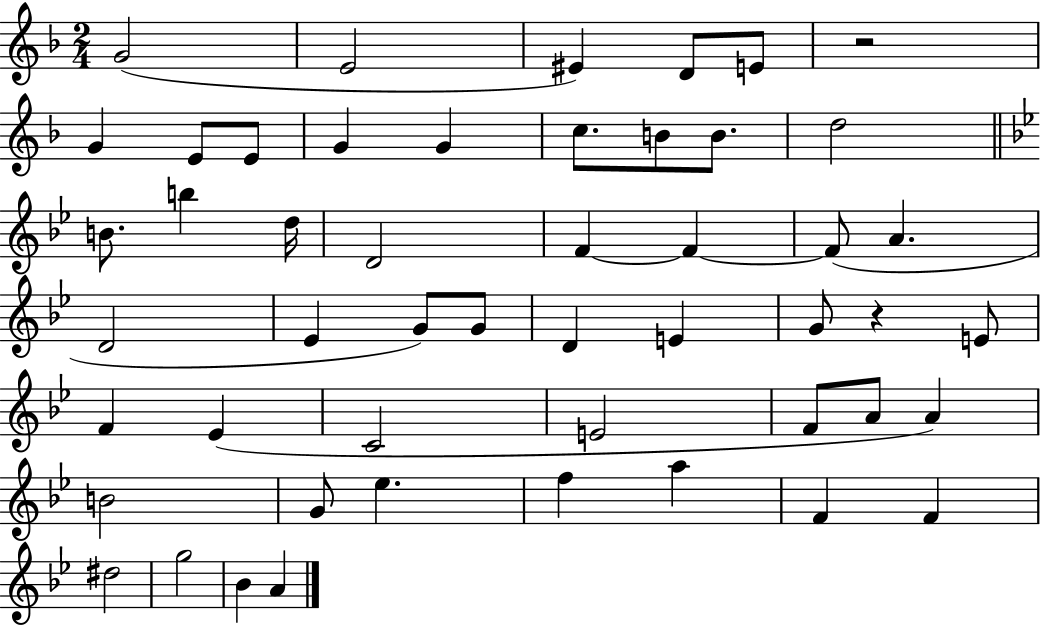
{
  \clef treble
  \numericTimeSignature
  \time 2/4
  \key f \major
  g'2( | e'2 | eis'4) d'8 e'8 | r2 | \break g'4 e'8 e'8 | g'4 g'4 | c''8. b'8 b'8. | d''2 | \break \bar "||" \break \key bes \major b'8. b''4 d''16 | d'2 | f'4~ f'4~ | f'8( a'4. | \break d'2 | ees'4 g'8) g'8 | d'4 e'4 | g'8 r4 e'8 | \break f'4 ees'4( | c'2 | e'2 | f'8 a'8 a'4) | \break b'2 | g'8 ees''4. | f''4 a''4 | f'4 f'4 | \break dis''2 | g''2 | bes'4 a'4 | \bar "|."
}